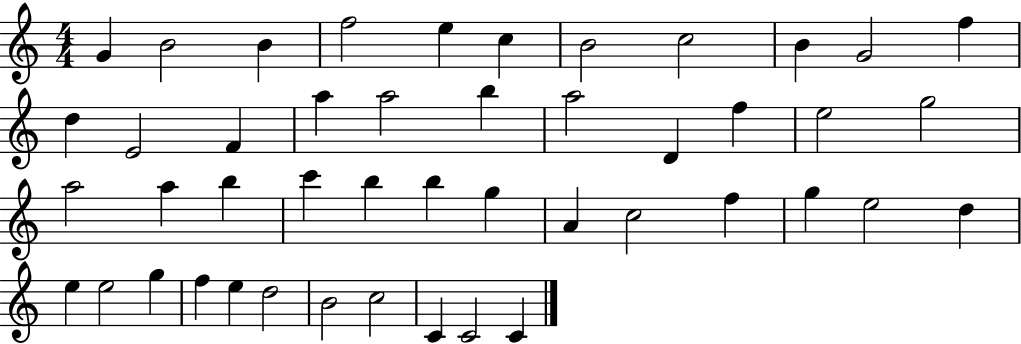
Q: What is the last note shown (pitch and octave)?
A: C4